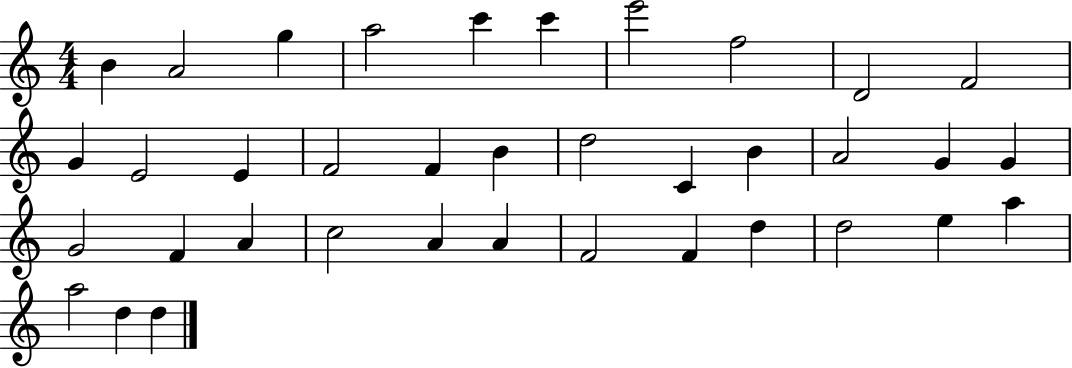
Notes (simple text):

B4/q A4/h G5/q A5/h C6/q C6/q E6/h F5/h D4/h F4/h G4/q E4/h E4/q F4/h F4/q B4/q D5/h C4/q B4/q A4/h G4/q G4/q G4/h F4/q A4/q C5/h A4/q A4/q F4/h F4/q D5/q D5/h E5/q A5/q A5/h D5/q D5/q